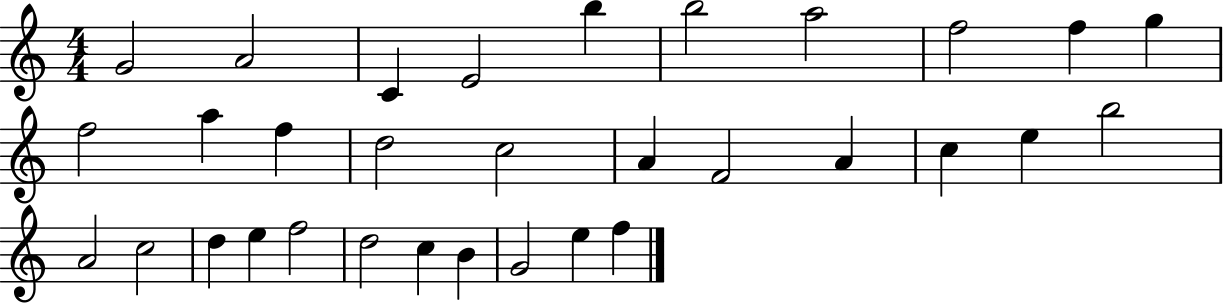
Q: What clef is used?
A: treble